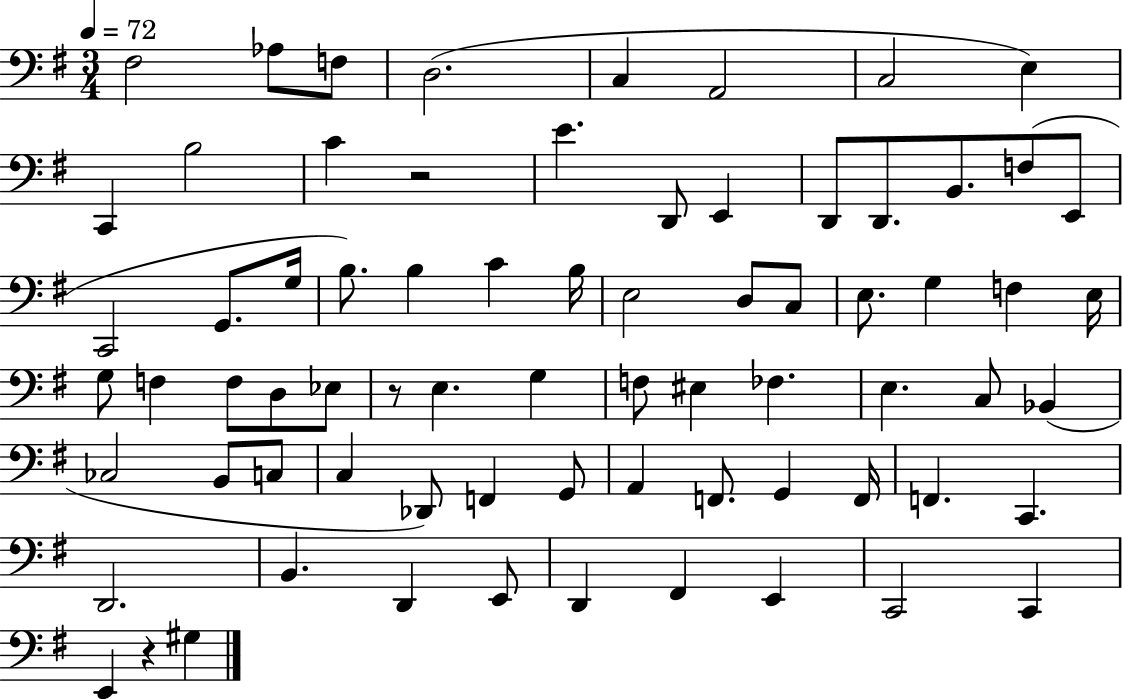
X:1
T:
M:3/4
L:1/8
Q:1/4=72
K:G clef=bass
F,4 _A, =F, | (D,6 | C,2 A,,4 | C,4 E,2) |
C,,2 B,4 | C2 z4 | E3 D,, E,,2 | D,, D,,3/2 B,,3/2 (=F, E,, |
C,,4 G,,3/2 G,/2 | B,3/2) B,2 C2 B,/2 | E,4 D, C, | E,3/2 G,2 =F,2 E,/2 |
G, =F,2 =F, D, _E, | z E,3 G,2 | =F, ^E,2 _F,3 | E,3 C, (_B,,2 |
_C,4 B,, =C, | C,2 _D,,) =F,,2 G,, | A,,2 =F,,3/2 G,,2 =F,,/2 | =F,,3 C,,3 |
D,,6 | B,,3 D,,2 E,, | D,,2 F,,2 E,,2 | C,,4 C,,2 |
E,,2 z2 ^G,2 |]